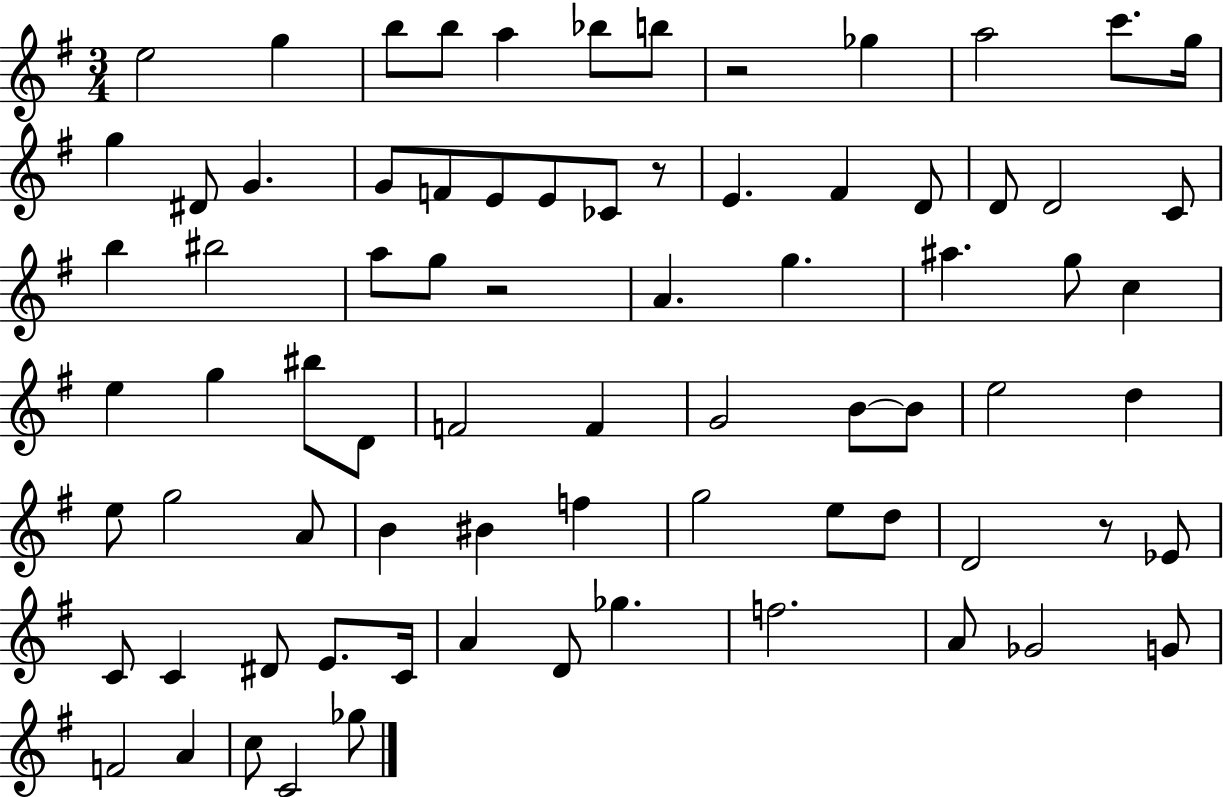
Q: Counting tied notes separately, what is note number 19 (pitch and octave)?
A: Cb4